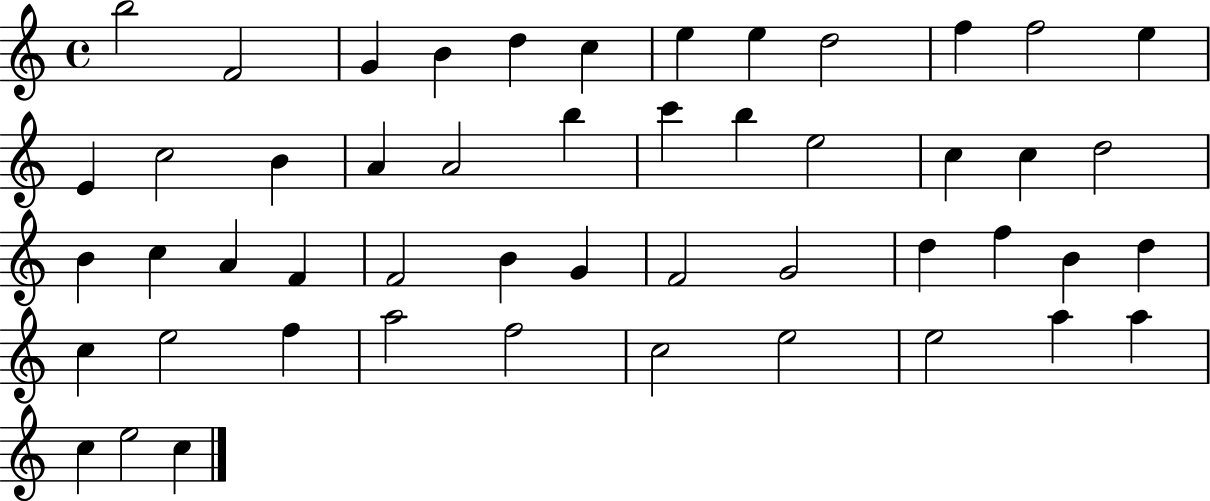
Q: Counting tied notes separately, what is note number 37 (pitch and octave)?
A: D5